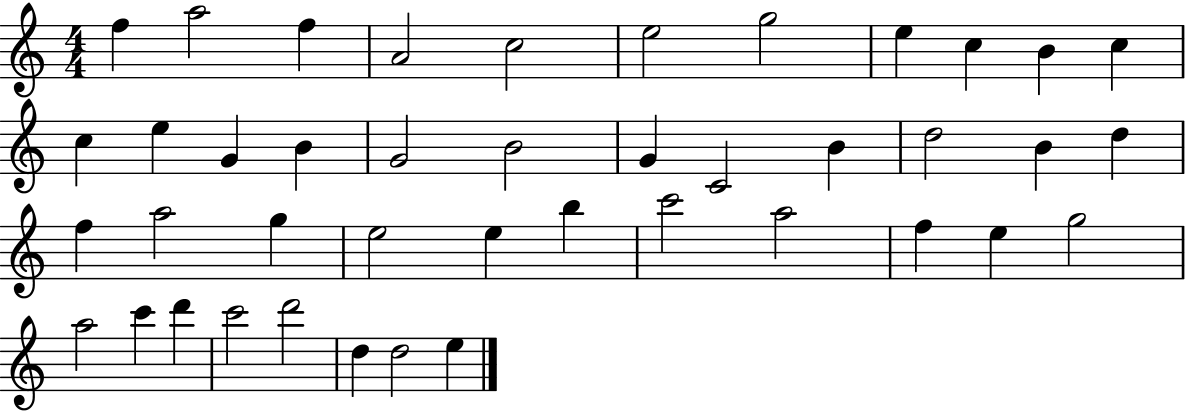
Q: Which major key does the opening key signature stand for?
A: C major